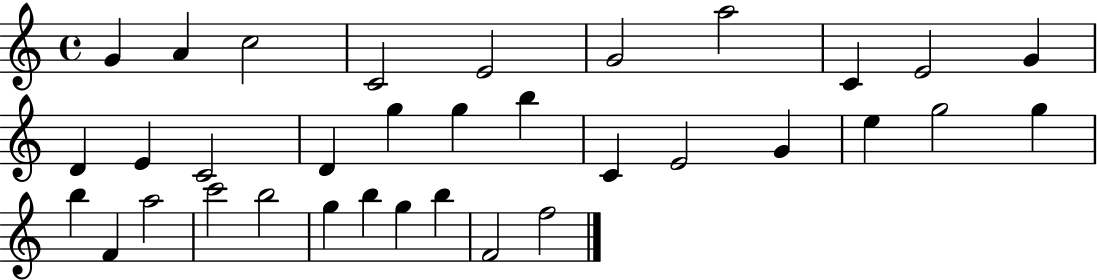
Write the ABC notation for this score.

X:1
T:
M:C
L:1/8
K:C
G2 A2 c4 | C4 E4 | G4 a4 | C2 E4 G2 |
D2 E2 C4 | D2 g2 g2 b2 | C2 E4 G2 | e2 g4 g2 |
b2 F2 a4 | c'4 b4 | g2 b2 g2 b2 | F4 f4 |]